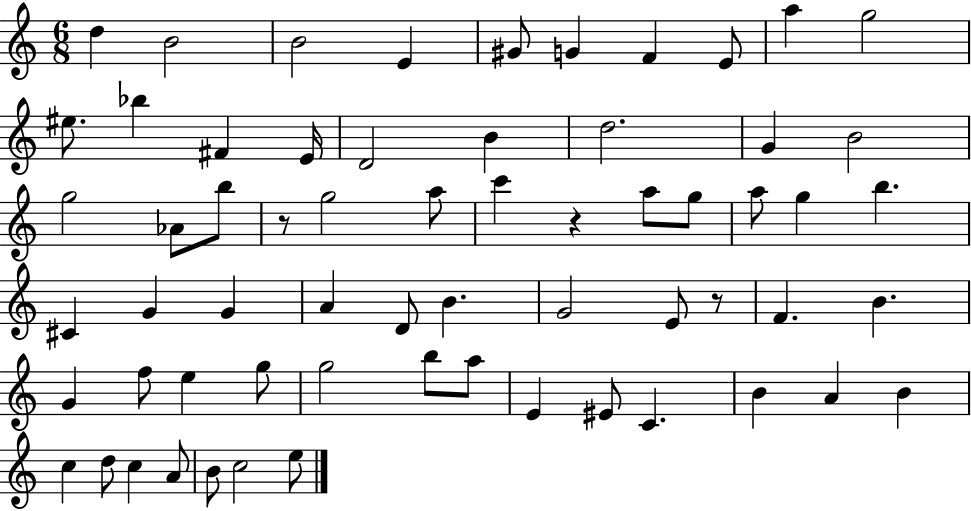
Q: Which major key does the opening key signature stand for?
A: C major